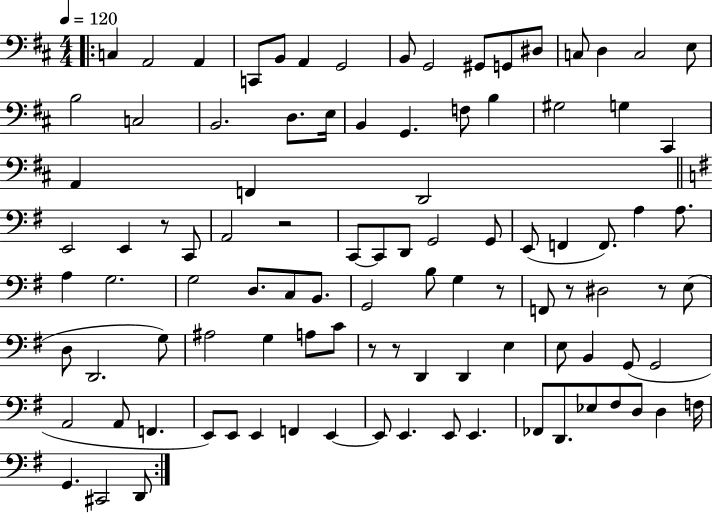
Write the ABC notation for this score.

X:1
T:
M:4/4
L:1/8
Q:1/4=120
K:D clef=bass
|: =C,2 A,,4 A,,2 | =C,, B,, A,,2 G,,4 | B,, G,,4 ^G,, =G,, ^D, | =C, D,2 =C,4 E, |
B,4 =C,4 | B,,6 D,3/2 E,/2 | B,,2 G,,3 =F, B,2 | ^G,4 =G,2 C,,2 |
A,,2 =F,,2 D,,4 ||
K:Em clef=bass
E,,4 E,,2 z C,, | A,,4 z4 | C,,- C,, D,, G,,4 G,, | (E,, =F,,2 =F,,3/2) A,2 A,3/2 |
A,2 G,6 | G,4 D,3/2 C, B,,3/2 | G,,4 B, G,2 z | =F,, z ^D,4 z (E, |
D, D,,6 G,) | ^A,4 G,2 =A, C | z z D,,2 D,,2 E,2 | E, B,,2 (G,, G,,4 |
A,,4 A,, =F,,3 | E,,) E,, E,,2 =F,,2 E,,2- | E,, E,,3 E,, E,,3 | _F,, D,,3/2 _E, ^F, D, D,2 =F,/2 |
G,,3 ^C,,4 D,, :|